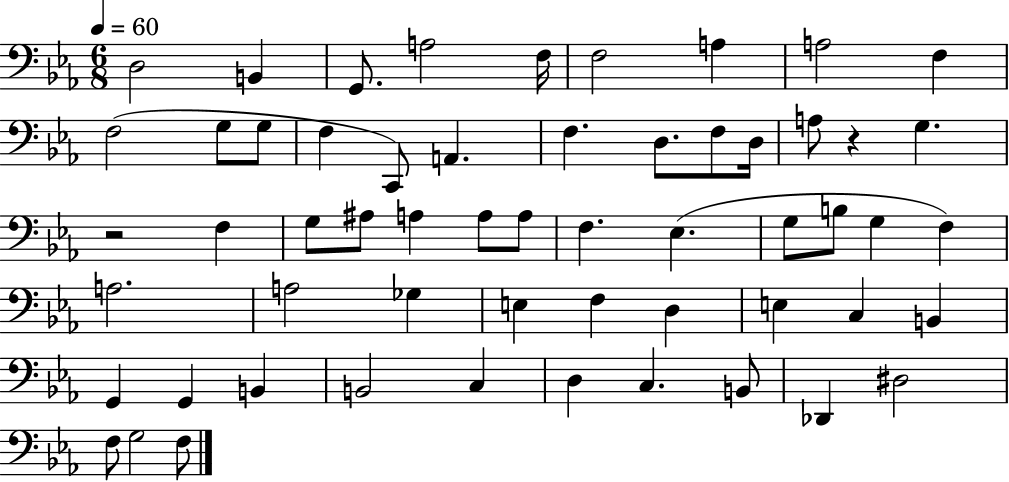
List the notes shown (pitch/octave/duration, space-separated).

D3/h B2/q G2/e. A3/h F3/s F3/h A3/q A3/h F3/q F3/h G3/e G3/e F3/q C2/e A2/q. F3/q. D3/e. F3/e D3/s A3/e R/q G3/q. R/h F3/q G3/e A#3/e A3/q A3/e A3/e F3/q. Eb3/q. G3/e B3/e G3/q F3/q A3/h. A3/h Gb3/q E3/q F3/q D3/q E3/q C3/q B2/q G2/q G2/q B2/q B2/h C3/q D3/q C3/q. B2/e Db2/q D#3/h F3/e G3/h F3/e